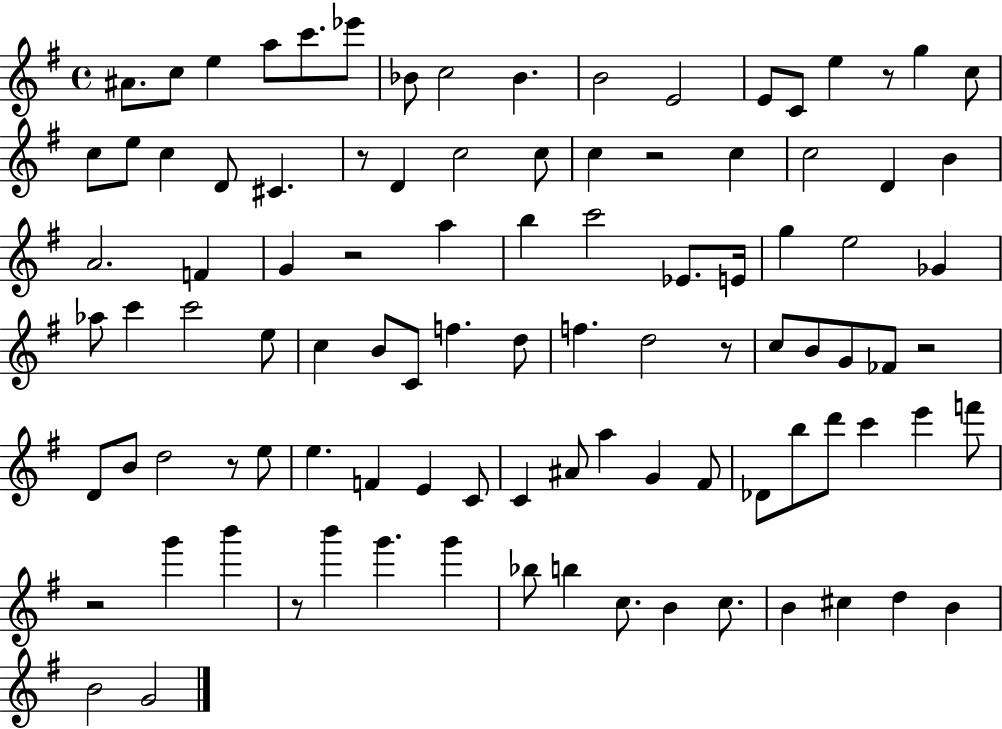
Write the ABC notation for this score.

X:1
T:
M:C
L:1/8
K:G
^A3/2 c e2 =a c'3/2 _e' | _B c4 _B3 | B4 E4 | E C e2 z g2 c |
c e c2 D ^C3 | z D2 c4 c | c2 z4 c2 | c4 D2 B2 |
A6 =F2 | G2 z4 a2 | b2 c'4 _E3/2 =E/2 | g2 e4 _G2 |
_a c'2 c'4 e | c2 B C =f3 d | =f3 d4 z | c B G _F z4 |
D B d4 z e | e3 =F2 E2 C | C2 ^A =a2 G2 F | _D b =d' c'2 e'2 =f' |
z4 g'2 b'2 | z b'2 g'3 g'2 | _b =b2 c3/2 =B2 c3/2 | B2 ^c2 d2 B2 |
B4 G4 |]